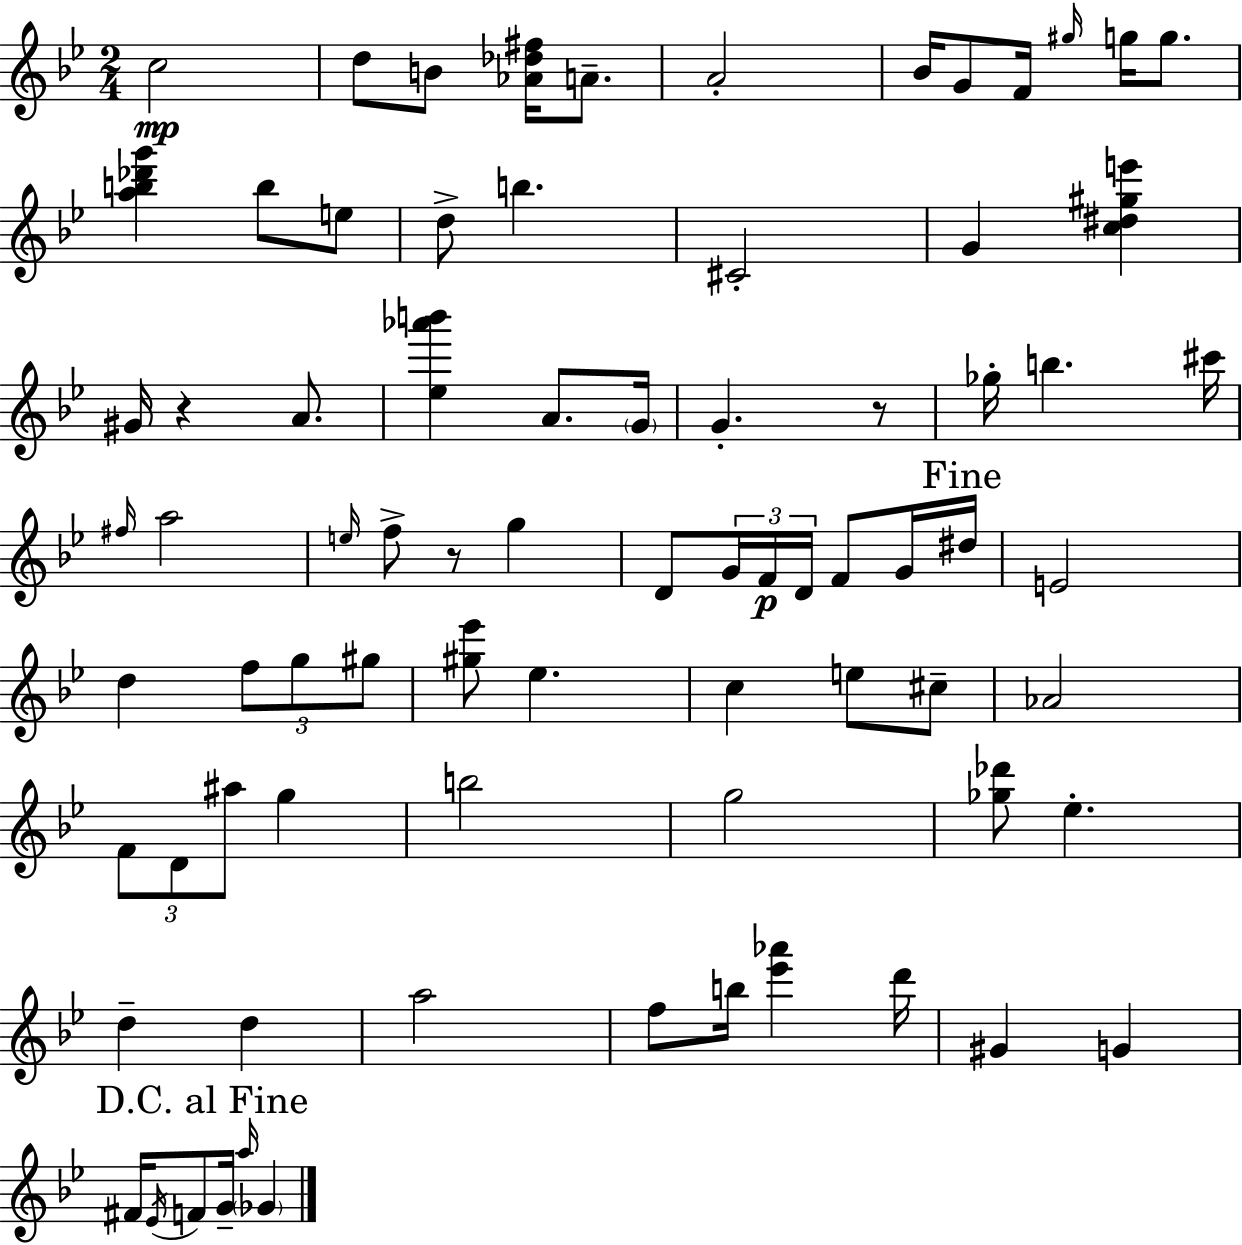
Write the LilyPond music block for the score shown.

{
  \clef treble
  \numericTimeSignature
  \time 2/4
  \key bes \major
  c''2\mp | d''8 b'8 <aes' des'' fis''>16 a'8.-- | a'2-. | bes'16 g'8 f'16 \grace { gis''16 } g''16 g''8. | \break <a'' b'' des''' g'''>4 b''8 e''8 | d''8-> b''4. | cis'2-. | g'4 <c'' dis'' gis'' e'''>4 | \break gis'16 r4 a'8. | <ees'' aes''' b'''>4 a'8. \parenthesize g'16 | g'4.-. r8 | ges''16-. b''4. cis'''16 | \break \grace { fis''16 } a''2 | \grace { e''16 } f''8-> r8 g''4 | d'8 \tuplet 3/2 { g'16 f'16\p d'16 } f'8 g'16 dis''16 | \once \override Score.RehearsalMark.break-visibility = #begin-of-line-invisible \once \override Score.RehearsalMark.self-alignment-X = #RIGHT \mark "Fine" e'2 | \break d''4 \tuplet 3/2 { f''8 g''8 gis''8 } | <gis'' ees'''>8 ees''4. | c''4 e''8 cis''8-- | aes'2 | \break \tuplet 3/2 { f'8 d'8 ais''8 } g''4 | b''2 | g''2 | <ges'' des'''>8 ees''4.-. | \break d''4-- d''4 | a''2 | f''8 b''16 <ees''' aes'''>4 d'''16 | gis'4 g'4 | \break fis'16 \acciaccatura { ees'16 } f'8 g'16-- \grace { a''16 } \parenthesize ges'4 | \once \override Score.RehearsalMark.break-visibility = #begin-of-line-invisible \once \override Score.RehearsalMark.self-alignment-X = #RIGHT \mark "D.C. al Fine" \bar "|."
}